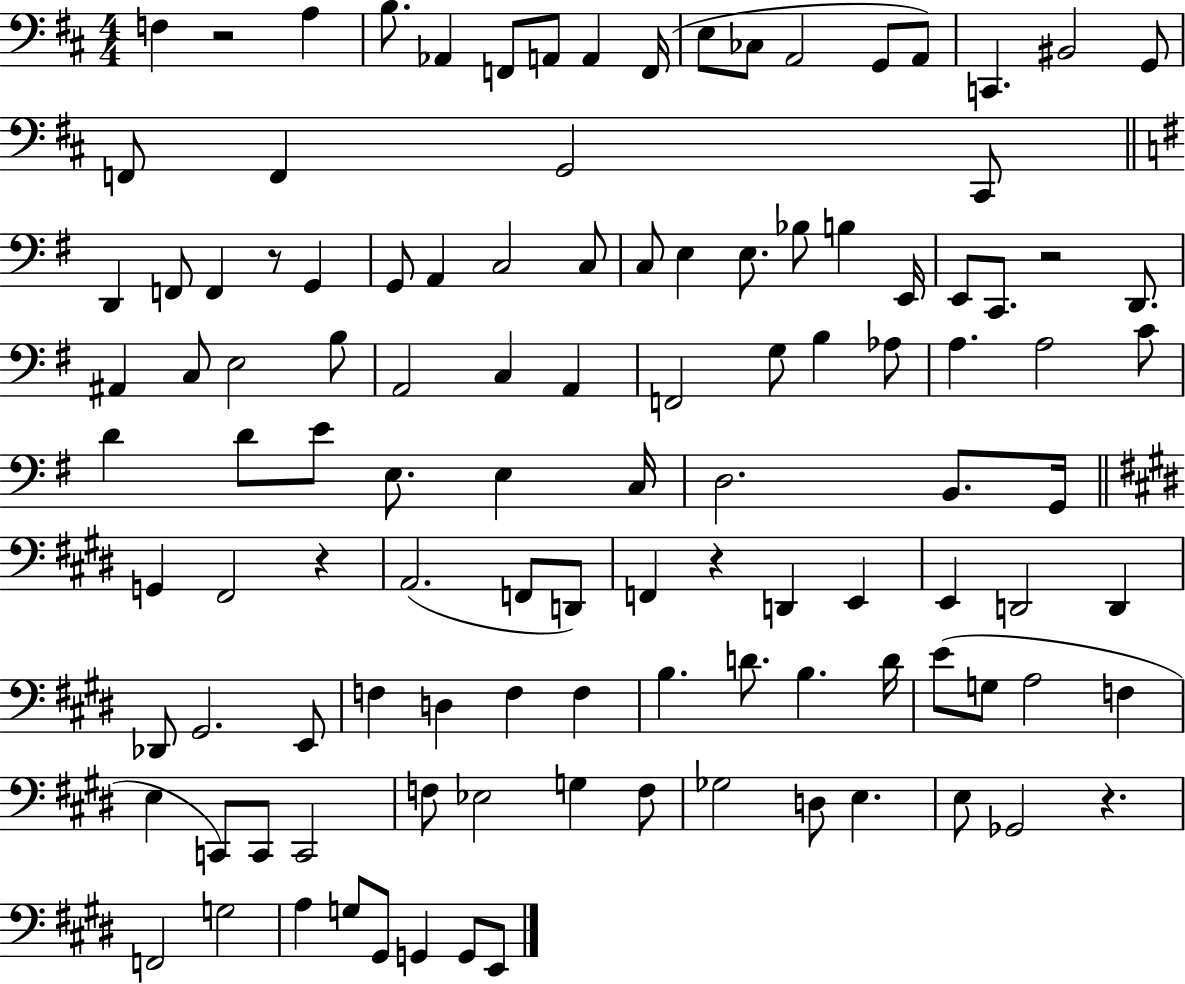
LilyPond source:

{
  \clef bass
  \numericTimeSignature
  \time 4/4
  \key d \major
  f4 r2 a4 | b8. aes,4 f,8 a,8 a,4 f,16( | e8 ces8 a,2 g,8 a,8) | c,4. bis,2 g,8 | \break f,8 f,4 g,2 cis,8 | \bar "||" \break \key e \minor d,4 f,8 f,4 r8 g,4 | g,8 a,4 c2 c8 | c8 e4 e8. bes8 b4 e,16 | e,8 c,8. r2 d,8. | \break ais,4 c8 e2 b8 | a,2 c4 a,4 | f,2 g8 b4 aes8 | a4. a2 c'8 | \break d'4 d'8 e'8 e8. e4 c16 | d2. b,8. g,16 | \bar "||" \break \key e \major g,4 fis,2 r4 | a,2.( f,8 d,8) | f,4 r4 d,4 e,4 | e,4 d,2 d,4 | \break des,8 gis,2. e,8 | f4 d4 f4 f4 | b4. d'8. b4. d'16 | e'8( g8 a2 f4 | \break e4 c,8) c,8 c,2 | f8 ees2 g4 f8 | ges2 d8 e4. | e8 ges,2 r4. | \break f,2 g2 | a4 g8 gis,8 g,4 g,8 e,8 | \bar "|."
}